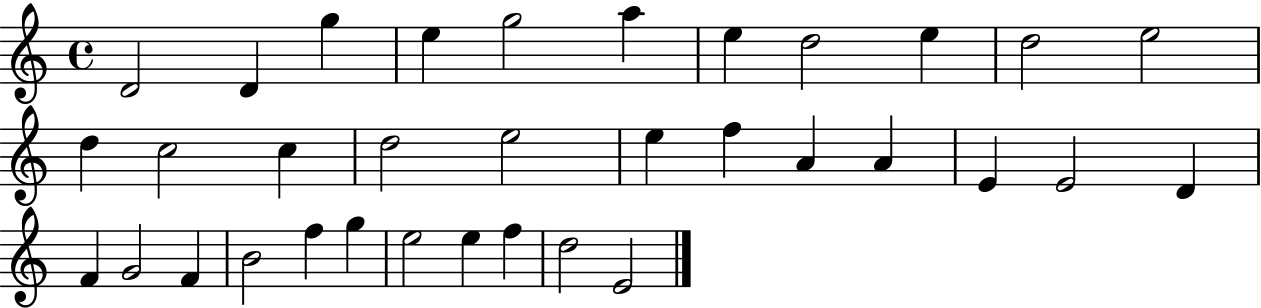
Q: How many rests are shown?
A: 0